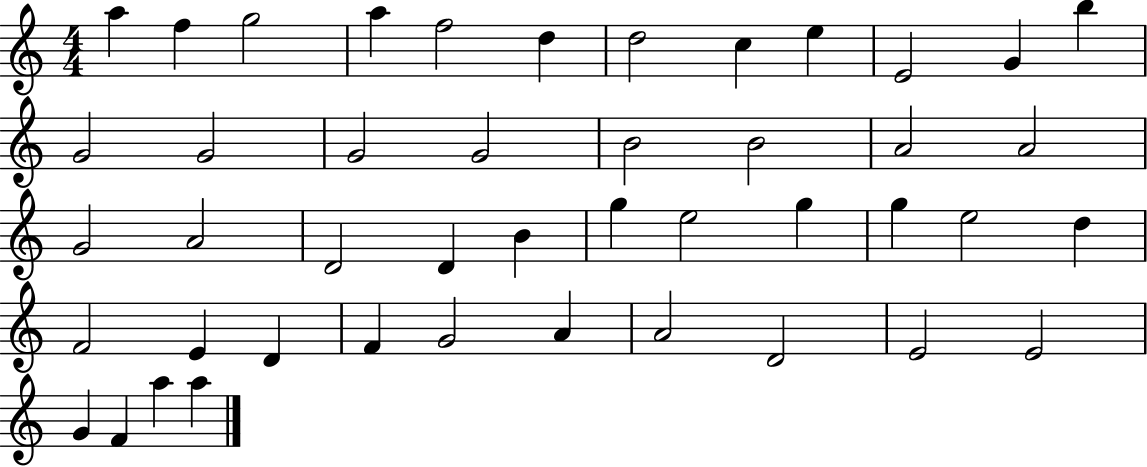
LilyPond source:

{
  \clef treble
  \numericTimeSignature
  \time 4/4
  \key c \major
  a''4 f''4 g''2 | a''4 f''2 d''4 | d''2 c''4 e''4 | e'2 g'4 b''4 | \break g'2 g'2 | g'2 g'2 | b'2 b'2 | a'2 a'2 | \break g'2 a'2 | d'2 d'4 b'4 | g''4 e''2 g''4 | g''4 e''2 d''4 | \break f'2 e'4 d'4 | f'4 g'2 a'4 | a'2 d'2 | e'2 e'2 | \break g'4 f'4 a''4 a''4 | \bar "|."
}